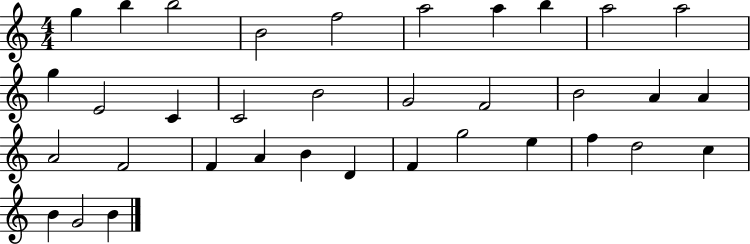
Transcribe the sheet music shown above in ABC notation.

X:1
T:
M:4/4
L:1/8
K:C
g2 b2 b4 | B4 f4 | a4 a2 b2 | a4 a4 |
g2 E4 C2 | C4 B4 | G4 F4 | B4 A2 A2 |
A4 F4 | F2 A2 B2 D2 | F2 g4 e2 | f2 d4 c2 |
B2 G4 B2 |]